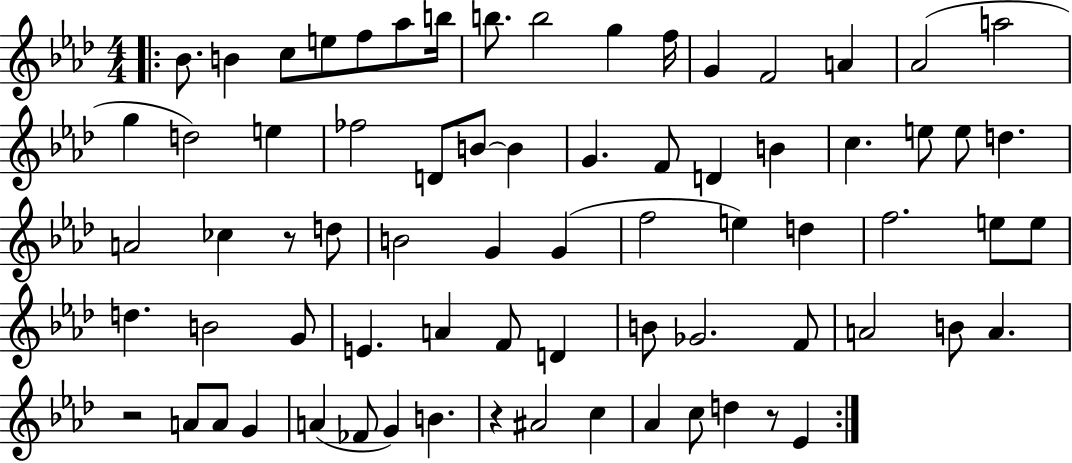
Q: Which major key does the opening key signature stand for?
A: Ab major